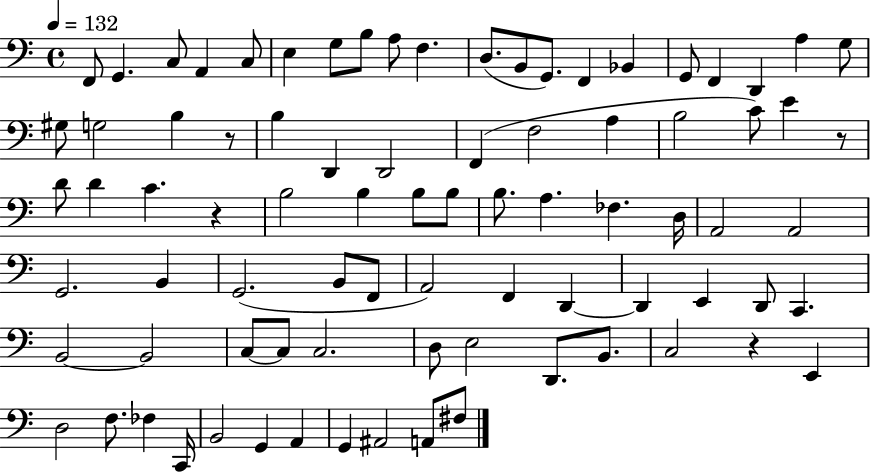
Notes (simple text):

F2/e G2/q. C3/e A2/q C3/e E3/q G3/e B3/e A3/e F3/q. D3/e. B2/e G2/e. F2/q Bb2/q G2/e F2/q D2/q A3/q G3/e G#3/e G3/h B3/q R/e B3/q D2/q D2/h F2/q F3/h A3/q B3/h C4/e E4/q R/e D4/e D4/q C4/q. R/q B3/h B3/q B3/e B3/e B3/e. A3/q. Fb3/q. D3/s A2/h A2/h G2/h. B2/q G2/h. B2/e F2/e A2/h F2/q D2/q D2/q E2/q D2/e C2/q. B2/h B2/h C3/e C3/e C3/h. D3/e E3/h D2/e. B2/e. C3/h R/q E2/q D3/h F3/e. Fb3/q C2/s B2/h G2/q A2/q G2/q A#2/h A2/e F#3/e